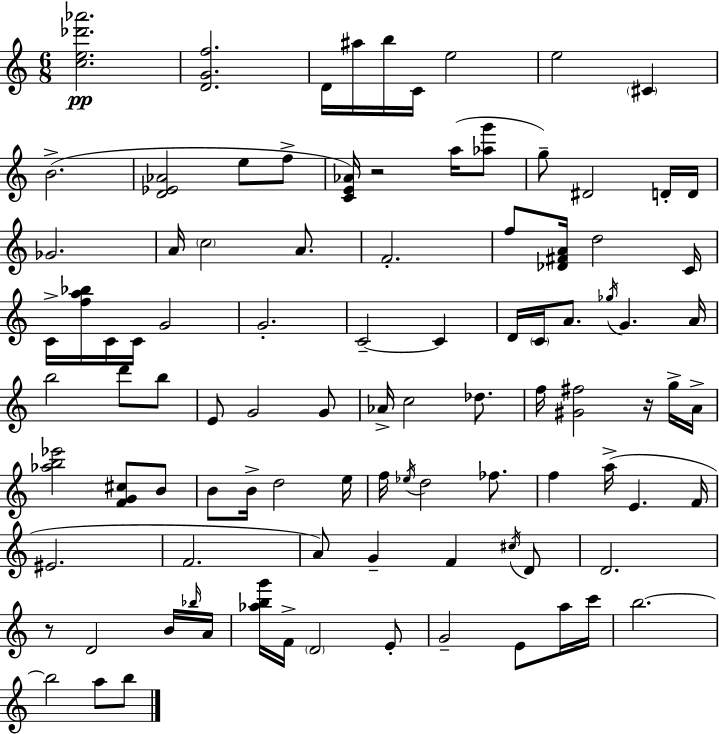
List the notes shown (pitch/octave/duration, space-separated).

[C5,E5,Db6,Ab6]/h. [D4,G4,F5]/h. D4/s A#5/s B5/s C4/s E5/h E5/h C#4/q B4/h. [D4,Eb4,Ab4]/h E5/e F5/e [C4,E4,Ab4]/s R/h A5/s [Ab5,G6]/e G5/e D#4/h D4/s D4/s Gb4/h. A4/s C5/h A4/e. F4/h. F5/e [Db4,F#4,A4]/s D5/h C4/s C4/s [F5,A5,Bb5]/s C4/s C4/s G4/h G4/h. C4/h C4/q D4/s C4/s A4/e. {Gb5/s} G4/q. A4/s B5/h D6/e B5/e E4/e G4/h G4/e Ab4/s C5/h Db5/e. F5/s [G#4,F#5]/h R/s G5/s A4/s [Ab5,B5,Eb6]/h [F4,G4,C#5]/e B4/e B4/e B4/s D5/h E5/s F5/s {Eb5/s} D5/h Fb5/e. F5/q A5/s E4/q. F4/s E#4/h. F4/h. A4/e G4/q F4/q {C#5/s} D4/e D4/h. R/e D4/h B4/s {Bb5/s} A4/s [Ab5,B5,G6]/s F4/s D4/h E4/e G4/h E4/e A5/s C6/s B5/h. B5/h A5/e B5/e